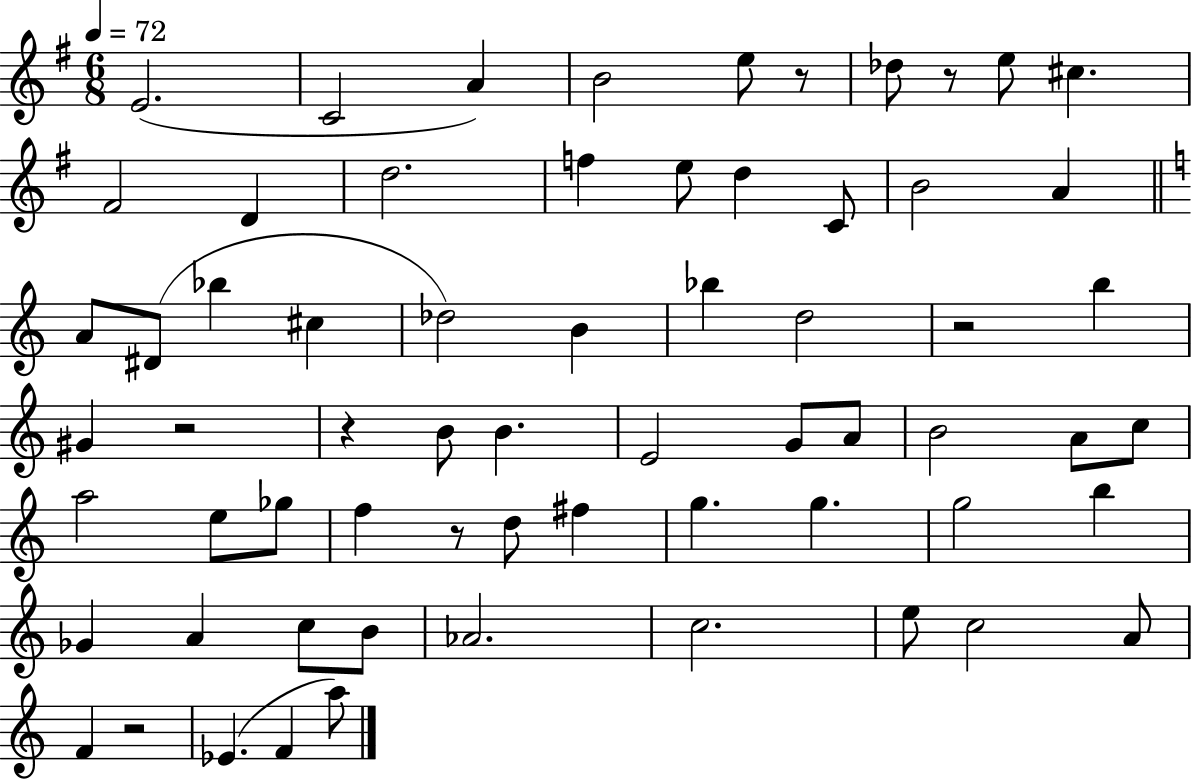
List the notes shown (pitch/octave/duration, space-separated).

E4/h. C4/h A4/q B4/h E5/e R/e Db5/e R/e E5/e C#5/q. F#4/h D4/q D5/h. F5/q E5/e D5/q C4/e B4/h A4/q A4/e D#4/e Bb5/q C#5/q Db5/h B4/q Bb5/q D5/h R/h B5/q G#4/q R/h R/q B4/e B4/q. E4/h G4/e A4/e B4/h A4/e C5/e A5/h E5/e Gb5/e F5/q R/e D5/e F#5/q G5/q. G5/q. G5/h B5/q Gb4/q A4/q C5/e B4/e Ab4/h. C5/h. E5/e C5/h A4/e F4/q R/h Eb4/q. F4/q A5/e